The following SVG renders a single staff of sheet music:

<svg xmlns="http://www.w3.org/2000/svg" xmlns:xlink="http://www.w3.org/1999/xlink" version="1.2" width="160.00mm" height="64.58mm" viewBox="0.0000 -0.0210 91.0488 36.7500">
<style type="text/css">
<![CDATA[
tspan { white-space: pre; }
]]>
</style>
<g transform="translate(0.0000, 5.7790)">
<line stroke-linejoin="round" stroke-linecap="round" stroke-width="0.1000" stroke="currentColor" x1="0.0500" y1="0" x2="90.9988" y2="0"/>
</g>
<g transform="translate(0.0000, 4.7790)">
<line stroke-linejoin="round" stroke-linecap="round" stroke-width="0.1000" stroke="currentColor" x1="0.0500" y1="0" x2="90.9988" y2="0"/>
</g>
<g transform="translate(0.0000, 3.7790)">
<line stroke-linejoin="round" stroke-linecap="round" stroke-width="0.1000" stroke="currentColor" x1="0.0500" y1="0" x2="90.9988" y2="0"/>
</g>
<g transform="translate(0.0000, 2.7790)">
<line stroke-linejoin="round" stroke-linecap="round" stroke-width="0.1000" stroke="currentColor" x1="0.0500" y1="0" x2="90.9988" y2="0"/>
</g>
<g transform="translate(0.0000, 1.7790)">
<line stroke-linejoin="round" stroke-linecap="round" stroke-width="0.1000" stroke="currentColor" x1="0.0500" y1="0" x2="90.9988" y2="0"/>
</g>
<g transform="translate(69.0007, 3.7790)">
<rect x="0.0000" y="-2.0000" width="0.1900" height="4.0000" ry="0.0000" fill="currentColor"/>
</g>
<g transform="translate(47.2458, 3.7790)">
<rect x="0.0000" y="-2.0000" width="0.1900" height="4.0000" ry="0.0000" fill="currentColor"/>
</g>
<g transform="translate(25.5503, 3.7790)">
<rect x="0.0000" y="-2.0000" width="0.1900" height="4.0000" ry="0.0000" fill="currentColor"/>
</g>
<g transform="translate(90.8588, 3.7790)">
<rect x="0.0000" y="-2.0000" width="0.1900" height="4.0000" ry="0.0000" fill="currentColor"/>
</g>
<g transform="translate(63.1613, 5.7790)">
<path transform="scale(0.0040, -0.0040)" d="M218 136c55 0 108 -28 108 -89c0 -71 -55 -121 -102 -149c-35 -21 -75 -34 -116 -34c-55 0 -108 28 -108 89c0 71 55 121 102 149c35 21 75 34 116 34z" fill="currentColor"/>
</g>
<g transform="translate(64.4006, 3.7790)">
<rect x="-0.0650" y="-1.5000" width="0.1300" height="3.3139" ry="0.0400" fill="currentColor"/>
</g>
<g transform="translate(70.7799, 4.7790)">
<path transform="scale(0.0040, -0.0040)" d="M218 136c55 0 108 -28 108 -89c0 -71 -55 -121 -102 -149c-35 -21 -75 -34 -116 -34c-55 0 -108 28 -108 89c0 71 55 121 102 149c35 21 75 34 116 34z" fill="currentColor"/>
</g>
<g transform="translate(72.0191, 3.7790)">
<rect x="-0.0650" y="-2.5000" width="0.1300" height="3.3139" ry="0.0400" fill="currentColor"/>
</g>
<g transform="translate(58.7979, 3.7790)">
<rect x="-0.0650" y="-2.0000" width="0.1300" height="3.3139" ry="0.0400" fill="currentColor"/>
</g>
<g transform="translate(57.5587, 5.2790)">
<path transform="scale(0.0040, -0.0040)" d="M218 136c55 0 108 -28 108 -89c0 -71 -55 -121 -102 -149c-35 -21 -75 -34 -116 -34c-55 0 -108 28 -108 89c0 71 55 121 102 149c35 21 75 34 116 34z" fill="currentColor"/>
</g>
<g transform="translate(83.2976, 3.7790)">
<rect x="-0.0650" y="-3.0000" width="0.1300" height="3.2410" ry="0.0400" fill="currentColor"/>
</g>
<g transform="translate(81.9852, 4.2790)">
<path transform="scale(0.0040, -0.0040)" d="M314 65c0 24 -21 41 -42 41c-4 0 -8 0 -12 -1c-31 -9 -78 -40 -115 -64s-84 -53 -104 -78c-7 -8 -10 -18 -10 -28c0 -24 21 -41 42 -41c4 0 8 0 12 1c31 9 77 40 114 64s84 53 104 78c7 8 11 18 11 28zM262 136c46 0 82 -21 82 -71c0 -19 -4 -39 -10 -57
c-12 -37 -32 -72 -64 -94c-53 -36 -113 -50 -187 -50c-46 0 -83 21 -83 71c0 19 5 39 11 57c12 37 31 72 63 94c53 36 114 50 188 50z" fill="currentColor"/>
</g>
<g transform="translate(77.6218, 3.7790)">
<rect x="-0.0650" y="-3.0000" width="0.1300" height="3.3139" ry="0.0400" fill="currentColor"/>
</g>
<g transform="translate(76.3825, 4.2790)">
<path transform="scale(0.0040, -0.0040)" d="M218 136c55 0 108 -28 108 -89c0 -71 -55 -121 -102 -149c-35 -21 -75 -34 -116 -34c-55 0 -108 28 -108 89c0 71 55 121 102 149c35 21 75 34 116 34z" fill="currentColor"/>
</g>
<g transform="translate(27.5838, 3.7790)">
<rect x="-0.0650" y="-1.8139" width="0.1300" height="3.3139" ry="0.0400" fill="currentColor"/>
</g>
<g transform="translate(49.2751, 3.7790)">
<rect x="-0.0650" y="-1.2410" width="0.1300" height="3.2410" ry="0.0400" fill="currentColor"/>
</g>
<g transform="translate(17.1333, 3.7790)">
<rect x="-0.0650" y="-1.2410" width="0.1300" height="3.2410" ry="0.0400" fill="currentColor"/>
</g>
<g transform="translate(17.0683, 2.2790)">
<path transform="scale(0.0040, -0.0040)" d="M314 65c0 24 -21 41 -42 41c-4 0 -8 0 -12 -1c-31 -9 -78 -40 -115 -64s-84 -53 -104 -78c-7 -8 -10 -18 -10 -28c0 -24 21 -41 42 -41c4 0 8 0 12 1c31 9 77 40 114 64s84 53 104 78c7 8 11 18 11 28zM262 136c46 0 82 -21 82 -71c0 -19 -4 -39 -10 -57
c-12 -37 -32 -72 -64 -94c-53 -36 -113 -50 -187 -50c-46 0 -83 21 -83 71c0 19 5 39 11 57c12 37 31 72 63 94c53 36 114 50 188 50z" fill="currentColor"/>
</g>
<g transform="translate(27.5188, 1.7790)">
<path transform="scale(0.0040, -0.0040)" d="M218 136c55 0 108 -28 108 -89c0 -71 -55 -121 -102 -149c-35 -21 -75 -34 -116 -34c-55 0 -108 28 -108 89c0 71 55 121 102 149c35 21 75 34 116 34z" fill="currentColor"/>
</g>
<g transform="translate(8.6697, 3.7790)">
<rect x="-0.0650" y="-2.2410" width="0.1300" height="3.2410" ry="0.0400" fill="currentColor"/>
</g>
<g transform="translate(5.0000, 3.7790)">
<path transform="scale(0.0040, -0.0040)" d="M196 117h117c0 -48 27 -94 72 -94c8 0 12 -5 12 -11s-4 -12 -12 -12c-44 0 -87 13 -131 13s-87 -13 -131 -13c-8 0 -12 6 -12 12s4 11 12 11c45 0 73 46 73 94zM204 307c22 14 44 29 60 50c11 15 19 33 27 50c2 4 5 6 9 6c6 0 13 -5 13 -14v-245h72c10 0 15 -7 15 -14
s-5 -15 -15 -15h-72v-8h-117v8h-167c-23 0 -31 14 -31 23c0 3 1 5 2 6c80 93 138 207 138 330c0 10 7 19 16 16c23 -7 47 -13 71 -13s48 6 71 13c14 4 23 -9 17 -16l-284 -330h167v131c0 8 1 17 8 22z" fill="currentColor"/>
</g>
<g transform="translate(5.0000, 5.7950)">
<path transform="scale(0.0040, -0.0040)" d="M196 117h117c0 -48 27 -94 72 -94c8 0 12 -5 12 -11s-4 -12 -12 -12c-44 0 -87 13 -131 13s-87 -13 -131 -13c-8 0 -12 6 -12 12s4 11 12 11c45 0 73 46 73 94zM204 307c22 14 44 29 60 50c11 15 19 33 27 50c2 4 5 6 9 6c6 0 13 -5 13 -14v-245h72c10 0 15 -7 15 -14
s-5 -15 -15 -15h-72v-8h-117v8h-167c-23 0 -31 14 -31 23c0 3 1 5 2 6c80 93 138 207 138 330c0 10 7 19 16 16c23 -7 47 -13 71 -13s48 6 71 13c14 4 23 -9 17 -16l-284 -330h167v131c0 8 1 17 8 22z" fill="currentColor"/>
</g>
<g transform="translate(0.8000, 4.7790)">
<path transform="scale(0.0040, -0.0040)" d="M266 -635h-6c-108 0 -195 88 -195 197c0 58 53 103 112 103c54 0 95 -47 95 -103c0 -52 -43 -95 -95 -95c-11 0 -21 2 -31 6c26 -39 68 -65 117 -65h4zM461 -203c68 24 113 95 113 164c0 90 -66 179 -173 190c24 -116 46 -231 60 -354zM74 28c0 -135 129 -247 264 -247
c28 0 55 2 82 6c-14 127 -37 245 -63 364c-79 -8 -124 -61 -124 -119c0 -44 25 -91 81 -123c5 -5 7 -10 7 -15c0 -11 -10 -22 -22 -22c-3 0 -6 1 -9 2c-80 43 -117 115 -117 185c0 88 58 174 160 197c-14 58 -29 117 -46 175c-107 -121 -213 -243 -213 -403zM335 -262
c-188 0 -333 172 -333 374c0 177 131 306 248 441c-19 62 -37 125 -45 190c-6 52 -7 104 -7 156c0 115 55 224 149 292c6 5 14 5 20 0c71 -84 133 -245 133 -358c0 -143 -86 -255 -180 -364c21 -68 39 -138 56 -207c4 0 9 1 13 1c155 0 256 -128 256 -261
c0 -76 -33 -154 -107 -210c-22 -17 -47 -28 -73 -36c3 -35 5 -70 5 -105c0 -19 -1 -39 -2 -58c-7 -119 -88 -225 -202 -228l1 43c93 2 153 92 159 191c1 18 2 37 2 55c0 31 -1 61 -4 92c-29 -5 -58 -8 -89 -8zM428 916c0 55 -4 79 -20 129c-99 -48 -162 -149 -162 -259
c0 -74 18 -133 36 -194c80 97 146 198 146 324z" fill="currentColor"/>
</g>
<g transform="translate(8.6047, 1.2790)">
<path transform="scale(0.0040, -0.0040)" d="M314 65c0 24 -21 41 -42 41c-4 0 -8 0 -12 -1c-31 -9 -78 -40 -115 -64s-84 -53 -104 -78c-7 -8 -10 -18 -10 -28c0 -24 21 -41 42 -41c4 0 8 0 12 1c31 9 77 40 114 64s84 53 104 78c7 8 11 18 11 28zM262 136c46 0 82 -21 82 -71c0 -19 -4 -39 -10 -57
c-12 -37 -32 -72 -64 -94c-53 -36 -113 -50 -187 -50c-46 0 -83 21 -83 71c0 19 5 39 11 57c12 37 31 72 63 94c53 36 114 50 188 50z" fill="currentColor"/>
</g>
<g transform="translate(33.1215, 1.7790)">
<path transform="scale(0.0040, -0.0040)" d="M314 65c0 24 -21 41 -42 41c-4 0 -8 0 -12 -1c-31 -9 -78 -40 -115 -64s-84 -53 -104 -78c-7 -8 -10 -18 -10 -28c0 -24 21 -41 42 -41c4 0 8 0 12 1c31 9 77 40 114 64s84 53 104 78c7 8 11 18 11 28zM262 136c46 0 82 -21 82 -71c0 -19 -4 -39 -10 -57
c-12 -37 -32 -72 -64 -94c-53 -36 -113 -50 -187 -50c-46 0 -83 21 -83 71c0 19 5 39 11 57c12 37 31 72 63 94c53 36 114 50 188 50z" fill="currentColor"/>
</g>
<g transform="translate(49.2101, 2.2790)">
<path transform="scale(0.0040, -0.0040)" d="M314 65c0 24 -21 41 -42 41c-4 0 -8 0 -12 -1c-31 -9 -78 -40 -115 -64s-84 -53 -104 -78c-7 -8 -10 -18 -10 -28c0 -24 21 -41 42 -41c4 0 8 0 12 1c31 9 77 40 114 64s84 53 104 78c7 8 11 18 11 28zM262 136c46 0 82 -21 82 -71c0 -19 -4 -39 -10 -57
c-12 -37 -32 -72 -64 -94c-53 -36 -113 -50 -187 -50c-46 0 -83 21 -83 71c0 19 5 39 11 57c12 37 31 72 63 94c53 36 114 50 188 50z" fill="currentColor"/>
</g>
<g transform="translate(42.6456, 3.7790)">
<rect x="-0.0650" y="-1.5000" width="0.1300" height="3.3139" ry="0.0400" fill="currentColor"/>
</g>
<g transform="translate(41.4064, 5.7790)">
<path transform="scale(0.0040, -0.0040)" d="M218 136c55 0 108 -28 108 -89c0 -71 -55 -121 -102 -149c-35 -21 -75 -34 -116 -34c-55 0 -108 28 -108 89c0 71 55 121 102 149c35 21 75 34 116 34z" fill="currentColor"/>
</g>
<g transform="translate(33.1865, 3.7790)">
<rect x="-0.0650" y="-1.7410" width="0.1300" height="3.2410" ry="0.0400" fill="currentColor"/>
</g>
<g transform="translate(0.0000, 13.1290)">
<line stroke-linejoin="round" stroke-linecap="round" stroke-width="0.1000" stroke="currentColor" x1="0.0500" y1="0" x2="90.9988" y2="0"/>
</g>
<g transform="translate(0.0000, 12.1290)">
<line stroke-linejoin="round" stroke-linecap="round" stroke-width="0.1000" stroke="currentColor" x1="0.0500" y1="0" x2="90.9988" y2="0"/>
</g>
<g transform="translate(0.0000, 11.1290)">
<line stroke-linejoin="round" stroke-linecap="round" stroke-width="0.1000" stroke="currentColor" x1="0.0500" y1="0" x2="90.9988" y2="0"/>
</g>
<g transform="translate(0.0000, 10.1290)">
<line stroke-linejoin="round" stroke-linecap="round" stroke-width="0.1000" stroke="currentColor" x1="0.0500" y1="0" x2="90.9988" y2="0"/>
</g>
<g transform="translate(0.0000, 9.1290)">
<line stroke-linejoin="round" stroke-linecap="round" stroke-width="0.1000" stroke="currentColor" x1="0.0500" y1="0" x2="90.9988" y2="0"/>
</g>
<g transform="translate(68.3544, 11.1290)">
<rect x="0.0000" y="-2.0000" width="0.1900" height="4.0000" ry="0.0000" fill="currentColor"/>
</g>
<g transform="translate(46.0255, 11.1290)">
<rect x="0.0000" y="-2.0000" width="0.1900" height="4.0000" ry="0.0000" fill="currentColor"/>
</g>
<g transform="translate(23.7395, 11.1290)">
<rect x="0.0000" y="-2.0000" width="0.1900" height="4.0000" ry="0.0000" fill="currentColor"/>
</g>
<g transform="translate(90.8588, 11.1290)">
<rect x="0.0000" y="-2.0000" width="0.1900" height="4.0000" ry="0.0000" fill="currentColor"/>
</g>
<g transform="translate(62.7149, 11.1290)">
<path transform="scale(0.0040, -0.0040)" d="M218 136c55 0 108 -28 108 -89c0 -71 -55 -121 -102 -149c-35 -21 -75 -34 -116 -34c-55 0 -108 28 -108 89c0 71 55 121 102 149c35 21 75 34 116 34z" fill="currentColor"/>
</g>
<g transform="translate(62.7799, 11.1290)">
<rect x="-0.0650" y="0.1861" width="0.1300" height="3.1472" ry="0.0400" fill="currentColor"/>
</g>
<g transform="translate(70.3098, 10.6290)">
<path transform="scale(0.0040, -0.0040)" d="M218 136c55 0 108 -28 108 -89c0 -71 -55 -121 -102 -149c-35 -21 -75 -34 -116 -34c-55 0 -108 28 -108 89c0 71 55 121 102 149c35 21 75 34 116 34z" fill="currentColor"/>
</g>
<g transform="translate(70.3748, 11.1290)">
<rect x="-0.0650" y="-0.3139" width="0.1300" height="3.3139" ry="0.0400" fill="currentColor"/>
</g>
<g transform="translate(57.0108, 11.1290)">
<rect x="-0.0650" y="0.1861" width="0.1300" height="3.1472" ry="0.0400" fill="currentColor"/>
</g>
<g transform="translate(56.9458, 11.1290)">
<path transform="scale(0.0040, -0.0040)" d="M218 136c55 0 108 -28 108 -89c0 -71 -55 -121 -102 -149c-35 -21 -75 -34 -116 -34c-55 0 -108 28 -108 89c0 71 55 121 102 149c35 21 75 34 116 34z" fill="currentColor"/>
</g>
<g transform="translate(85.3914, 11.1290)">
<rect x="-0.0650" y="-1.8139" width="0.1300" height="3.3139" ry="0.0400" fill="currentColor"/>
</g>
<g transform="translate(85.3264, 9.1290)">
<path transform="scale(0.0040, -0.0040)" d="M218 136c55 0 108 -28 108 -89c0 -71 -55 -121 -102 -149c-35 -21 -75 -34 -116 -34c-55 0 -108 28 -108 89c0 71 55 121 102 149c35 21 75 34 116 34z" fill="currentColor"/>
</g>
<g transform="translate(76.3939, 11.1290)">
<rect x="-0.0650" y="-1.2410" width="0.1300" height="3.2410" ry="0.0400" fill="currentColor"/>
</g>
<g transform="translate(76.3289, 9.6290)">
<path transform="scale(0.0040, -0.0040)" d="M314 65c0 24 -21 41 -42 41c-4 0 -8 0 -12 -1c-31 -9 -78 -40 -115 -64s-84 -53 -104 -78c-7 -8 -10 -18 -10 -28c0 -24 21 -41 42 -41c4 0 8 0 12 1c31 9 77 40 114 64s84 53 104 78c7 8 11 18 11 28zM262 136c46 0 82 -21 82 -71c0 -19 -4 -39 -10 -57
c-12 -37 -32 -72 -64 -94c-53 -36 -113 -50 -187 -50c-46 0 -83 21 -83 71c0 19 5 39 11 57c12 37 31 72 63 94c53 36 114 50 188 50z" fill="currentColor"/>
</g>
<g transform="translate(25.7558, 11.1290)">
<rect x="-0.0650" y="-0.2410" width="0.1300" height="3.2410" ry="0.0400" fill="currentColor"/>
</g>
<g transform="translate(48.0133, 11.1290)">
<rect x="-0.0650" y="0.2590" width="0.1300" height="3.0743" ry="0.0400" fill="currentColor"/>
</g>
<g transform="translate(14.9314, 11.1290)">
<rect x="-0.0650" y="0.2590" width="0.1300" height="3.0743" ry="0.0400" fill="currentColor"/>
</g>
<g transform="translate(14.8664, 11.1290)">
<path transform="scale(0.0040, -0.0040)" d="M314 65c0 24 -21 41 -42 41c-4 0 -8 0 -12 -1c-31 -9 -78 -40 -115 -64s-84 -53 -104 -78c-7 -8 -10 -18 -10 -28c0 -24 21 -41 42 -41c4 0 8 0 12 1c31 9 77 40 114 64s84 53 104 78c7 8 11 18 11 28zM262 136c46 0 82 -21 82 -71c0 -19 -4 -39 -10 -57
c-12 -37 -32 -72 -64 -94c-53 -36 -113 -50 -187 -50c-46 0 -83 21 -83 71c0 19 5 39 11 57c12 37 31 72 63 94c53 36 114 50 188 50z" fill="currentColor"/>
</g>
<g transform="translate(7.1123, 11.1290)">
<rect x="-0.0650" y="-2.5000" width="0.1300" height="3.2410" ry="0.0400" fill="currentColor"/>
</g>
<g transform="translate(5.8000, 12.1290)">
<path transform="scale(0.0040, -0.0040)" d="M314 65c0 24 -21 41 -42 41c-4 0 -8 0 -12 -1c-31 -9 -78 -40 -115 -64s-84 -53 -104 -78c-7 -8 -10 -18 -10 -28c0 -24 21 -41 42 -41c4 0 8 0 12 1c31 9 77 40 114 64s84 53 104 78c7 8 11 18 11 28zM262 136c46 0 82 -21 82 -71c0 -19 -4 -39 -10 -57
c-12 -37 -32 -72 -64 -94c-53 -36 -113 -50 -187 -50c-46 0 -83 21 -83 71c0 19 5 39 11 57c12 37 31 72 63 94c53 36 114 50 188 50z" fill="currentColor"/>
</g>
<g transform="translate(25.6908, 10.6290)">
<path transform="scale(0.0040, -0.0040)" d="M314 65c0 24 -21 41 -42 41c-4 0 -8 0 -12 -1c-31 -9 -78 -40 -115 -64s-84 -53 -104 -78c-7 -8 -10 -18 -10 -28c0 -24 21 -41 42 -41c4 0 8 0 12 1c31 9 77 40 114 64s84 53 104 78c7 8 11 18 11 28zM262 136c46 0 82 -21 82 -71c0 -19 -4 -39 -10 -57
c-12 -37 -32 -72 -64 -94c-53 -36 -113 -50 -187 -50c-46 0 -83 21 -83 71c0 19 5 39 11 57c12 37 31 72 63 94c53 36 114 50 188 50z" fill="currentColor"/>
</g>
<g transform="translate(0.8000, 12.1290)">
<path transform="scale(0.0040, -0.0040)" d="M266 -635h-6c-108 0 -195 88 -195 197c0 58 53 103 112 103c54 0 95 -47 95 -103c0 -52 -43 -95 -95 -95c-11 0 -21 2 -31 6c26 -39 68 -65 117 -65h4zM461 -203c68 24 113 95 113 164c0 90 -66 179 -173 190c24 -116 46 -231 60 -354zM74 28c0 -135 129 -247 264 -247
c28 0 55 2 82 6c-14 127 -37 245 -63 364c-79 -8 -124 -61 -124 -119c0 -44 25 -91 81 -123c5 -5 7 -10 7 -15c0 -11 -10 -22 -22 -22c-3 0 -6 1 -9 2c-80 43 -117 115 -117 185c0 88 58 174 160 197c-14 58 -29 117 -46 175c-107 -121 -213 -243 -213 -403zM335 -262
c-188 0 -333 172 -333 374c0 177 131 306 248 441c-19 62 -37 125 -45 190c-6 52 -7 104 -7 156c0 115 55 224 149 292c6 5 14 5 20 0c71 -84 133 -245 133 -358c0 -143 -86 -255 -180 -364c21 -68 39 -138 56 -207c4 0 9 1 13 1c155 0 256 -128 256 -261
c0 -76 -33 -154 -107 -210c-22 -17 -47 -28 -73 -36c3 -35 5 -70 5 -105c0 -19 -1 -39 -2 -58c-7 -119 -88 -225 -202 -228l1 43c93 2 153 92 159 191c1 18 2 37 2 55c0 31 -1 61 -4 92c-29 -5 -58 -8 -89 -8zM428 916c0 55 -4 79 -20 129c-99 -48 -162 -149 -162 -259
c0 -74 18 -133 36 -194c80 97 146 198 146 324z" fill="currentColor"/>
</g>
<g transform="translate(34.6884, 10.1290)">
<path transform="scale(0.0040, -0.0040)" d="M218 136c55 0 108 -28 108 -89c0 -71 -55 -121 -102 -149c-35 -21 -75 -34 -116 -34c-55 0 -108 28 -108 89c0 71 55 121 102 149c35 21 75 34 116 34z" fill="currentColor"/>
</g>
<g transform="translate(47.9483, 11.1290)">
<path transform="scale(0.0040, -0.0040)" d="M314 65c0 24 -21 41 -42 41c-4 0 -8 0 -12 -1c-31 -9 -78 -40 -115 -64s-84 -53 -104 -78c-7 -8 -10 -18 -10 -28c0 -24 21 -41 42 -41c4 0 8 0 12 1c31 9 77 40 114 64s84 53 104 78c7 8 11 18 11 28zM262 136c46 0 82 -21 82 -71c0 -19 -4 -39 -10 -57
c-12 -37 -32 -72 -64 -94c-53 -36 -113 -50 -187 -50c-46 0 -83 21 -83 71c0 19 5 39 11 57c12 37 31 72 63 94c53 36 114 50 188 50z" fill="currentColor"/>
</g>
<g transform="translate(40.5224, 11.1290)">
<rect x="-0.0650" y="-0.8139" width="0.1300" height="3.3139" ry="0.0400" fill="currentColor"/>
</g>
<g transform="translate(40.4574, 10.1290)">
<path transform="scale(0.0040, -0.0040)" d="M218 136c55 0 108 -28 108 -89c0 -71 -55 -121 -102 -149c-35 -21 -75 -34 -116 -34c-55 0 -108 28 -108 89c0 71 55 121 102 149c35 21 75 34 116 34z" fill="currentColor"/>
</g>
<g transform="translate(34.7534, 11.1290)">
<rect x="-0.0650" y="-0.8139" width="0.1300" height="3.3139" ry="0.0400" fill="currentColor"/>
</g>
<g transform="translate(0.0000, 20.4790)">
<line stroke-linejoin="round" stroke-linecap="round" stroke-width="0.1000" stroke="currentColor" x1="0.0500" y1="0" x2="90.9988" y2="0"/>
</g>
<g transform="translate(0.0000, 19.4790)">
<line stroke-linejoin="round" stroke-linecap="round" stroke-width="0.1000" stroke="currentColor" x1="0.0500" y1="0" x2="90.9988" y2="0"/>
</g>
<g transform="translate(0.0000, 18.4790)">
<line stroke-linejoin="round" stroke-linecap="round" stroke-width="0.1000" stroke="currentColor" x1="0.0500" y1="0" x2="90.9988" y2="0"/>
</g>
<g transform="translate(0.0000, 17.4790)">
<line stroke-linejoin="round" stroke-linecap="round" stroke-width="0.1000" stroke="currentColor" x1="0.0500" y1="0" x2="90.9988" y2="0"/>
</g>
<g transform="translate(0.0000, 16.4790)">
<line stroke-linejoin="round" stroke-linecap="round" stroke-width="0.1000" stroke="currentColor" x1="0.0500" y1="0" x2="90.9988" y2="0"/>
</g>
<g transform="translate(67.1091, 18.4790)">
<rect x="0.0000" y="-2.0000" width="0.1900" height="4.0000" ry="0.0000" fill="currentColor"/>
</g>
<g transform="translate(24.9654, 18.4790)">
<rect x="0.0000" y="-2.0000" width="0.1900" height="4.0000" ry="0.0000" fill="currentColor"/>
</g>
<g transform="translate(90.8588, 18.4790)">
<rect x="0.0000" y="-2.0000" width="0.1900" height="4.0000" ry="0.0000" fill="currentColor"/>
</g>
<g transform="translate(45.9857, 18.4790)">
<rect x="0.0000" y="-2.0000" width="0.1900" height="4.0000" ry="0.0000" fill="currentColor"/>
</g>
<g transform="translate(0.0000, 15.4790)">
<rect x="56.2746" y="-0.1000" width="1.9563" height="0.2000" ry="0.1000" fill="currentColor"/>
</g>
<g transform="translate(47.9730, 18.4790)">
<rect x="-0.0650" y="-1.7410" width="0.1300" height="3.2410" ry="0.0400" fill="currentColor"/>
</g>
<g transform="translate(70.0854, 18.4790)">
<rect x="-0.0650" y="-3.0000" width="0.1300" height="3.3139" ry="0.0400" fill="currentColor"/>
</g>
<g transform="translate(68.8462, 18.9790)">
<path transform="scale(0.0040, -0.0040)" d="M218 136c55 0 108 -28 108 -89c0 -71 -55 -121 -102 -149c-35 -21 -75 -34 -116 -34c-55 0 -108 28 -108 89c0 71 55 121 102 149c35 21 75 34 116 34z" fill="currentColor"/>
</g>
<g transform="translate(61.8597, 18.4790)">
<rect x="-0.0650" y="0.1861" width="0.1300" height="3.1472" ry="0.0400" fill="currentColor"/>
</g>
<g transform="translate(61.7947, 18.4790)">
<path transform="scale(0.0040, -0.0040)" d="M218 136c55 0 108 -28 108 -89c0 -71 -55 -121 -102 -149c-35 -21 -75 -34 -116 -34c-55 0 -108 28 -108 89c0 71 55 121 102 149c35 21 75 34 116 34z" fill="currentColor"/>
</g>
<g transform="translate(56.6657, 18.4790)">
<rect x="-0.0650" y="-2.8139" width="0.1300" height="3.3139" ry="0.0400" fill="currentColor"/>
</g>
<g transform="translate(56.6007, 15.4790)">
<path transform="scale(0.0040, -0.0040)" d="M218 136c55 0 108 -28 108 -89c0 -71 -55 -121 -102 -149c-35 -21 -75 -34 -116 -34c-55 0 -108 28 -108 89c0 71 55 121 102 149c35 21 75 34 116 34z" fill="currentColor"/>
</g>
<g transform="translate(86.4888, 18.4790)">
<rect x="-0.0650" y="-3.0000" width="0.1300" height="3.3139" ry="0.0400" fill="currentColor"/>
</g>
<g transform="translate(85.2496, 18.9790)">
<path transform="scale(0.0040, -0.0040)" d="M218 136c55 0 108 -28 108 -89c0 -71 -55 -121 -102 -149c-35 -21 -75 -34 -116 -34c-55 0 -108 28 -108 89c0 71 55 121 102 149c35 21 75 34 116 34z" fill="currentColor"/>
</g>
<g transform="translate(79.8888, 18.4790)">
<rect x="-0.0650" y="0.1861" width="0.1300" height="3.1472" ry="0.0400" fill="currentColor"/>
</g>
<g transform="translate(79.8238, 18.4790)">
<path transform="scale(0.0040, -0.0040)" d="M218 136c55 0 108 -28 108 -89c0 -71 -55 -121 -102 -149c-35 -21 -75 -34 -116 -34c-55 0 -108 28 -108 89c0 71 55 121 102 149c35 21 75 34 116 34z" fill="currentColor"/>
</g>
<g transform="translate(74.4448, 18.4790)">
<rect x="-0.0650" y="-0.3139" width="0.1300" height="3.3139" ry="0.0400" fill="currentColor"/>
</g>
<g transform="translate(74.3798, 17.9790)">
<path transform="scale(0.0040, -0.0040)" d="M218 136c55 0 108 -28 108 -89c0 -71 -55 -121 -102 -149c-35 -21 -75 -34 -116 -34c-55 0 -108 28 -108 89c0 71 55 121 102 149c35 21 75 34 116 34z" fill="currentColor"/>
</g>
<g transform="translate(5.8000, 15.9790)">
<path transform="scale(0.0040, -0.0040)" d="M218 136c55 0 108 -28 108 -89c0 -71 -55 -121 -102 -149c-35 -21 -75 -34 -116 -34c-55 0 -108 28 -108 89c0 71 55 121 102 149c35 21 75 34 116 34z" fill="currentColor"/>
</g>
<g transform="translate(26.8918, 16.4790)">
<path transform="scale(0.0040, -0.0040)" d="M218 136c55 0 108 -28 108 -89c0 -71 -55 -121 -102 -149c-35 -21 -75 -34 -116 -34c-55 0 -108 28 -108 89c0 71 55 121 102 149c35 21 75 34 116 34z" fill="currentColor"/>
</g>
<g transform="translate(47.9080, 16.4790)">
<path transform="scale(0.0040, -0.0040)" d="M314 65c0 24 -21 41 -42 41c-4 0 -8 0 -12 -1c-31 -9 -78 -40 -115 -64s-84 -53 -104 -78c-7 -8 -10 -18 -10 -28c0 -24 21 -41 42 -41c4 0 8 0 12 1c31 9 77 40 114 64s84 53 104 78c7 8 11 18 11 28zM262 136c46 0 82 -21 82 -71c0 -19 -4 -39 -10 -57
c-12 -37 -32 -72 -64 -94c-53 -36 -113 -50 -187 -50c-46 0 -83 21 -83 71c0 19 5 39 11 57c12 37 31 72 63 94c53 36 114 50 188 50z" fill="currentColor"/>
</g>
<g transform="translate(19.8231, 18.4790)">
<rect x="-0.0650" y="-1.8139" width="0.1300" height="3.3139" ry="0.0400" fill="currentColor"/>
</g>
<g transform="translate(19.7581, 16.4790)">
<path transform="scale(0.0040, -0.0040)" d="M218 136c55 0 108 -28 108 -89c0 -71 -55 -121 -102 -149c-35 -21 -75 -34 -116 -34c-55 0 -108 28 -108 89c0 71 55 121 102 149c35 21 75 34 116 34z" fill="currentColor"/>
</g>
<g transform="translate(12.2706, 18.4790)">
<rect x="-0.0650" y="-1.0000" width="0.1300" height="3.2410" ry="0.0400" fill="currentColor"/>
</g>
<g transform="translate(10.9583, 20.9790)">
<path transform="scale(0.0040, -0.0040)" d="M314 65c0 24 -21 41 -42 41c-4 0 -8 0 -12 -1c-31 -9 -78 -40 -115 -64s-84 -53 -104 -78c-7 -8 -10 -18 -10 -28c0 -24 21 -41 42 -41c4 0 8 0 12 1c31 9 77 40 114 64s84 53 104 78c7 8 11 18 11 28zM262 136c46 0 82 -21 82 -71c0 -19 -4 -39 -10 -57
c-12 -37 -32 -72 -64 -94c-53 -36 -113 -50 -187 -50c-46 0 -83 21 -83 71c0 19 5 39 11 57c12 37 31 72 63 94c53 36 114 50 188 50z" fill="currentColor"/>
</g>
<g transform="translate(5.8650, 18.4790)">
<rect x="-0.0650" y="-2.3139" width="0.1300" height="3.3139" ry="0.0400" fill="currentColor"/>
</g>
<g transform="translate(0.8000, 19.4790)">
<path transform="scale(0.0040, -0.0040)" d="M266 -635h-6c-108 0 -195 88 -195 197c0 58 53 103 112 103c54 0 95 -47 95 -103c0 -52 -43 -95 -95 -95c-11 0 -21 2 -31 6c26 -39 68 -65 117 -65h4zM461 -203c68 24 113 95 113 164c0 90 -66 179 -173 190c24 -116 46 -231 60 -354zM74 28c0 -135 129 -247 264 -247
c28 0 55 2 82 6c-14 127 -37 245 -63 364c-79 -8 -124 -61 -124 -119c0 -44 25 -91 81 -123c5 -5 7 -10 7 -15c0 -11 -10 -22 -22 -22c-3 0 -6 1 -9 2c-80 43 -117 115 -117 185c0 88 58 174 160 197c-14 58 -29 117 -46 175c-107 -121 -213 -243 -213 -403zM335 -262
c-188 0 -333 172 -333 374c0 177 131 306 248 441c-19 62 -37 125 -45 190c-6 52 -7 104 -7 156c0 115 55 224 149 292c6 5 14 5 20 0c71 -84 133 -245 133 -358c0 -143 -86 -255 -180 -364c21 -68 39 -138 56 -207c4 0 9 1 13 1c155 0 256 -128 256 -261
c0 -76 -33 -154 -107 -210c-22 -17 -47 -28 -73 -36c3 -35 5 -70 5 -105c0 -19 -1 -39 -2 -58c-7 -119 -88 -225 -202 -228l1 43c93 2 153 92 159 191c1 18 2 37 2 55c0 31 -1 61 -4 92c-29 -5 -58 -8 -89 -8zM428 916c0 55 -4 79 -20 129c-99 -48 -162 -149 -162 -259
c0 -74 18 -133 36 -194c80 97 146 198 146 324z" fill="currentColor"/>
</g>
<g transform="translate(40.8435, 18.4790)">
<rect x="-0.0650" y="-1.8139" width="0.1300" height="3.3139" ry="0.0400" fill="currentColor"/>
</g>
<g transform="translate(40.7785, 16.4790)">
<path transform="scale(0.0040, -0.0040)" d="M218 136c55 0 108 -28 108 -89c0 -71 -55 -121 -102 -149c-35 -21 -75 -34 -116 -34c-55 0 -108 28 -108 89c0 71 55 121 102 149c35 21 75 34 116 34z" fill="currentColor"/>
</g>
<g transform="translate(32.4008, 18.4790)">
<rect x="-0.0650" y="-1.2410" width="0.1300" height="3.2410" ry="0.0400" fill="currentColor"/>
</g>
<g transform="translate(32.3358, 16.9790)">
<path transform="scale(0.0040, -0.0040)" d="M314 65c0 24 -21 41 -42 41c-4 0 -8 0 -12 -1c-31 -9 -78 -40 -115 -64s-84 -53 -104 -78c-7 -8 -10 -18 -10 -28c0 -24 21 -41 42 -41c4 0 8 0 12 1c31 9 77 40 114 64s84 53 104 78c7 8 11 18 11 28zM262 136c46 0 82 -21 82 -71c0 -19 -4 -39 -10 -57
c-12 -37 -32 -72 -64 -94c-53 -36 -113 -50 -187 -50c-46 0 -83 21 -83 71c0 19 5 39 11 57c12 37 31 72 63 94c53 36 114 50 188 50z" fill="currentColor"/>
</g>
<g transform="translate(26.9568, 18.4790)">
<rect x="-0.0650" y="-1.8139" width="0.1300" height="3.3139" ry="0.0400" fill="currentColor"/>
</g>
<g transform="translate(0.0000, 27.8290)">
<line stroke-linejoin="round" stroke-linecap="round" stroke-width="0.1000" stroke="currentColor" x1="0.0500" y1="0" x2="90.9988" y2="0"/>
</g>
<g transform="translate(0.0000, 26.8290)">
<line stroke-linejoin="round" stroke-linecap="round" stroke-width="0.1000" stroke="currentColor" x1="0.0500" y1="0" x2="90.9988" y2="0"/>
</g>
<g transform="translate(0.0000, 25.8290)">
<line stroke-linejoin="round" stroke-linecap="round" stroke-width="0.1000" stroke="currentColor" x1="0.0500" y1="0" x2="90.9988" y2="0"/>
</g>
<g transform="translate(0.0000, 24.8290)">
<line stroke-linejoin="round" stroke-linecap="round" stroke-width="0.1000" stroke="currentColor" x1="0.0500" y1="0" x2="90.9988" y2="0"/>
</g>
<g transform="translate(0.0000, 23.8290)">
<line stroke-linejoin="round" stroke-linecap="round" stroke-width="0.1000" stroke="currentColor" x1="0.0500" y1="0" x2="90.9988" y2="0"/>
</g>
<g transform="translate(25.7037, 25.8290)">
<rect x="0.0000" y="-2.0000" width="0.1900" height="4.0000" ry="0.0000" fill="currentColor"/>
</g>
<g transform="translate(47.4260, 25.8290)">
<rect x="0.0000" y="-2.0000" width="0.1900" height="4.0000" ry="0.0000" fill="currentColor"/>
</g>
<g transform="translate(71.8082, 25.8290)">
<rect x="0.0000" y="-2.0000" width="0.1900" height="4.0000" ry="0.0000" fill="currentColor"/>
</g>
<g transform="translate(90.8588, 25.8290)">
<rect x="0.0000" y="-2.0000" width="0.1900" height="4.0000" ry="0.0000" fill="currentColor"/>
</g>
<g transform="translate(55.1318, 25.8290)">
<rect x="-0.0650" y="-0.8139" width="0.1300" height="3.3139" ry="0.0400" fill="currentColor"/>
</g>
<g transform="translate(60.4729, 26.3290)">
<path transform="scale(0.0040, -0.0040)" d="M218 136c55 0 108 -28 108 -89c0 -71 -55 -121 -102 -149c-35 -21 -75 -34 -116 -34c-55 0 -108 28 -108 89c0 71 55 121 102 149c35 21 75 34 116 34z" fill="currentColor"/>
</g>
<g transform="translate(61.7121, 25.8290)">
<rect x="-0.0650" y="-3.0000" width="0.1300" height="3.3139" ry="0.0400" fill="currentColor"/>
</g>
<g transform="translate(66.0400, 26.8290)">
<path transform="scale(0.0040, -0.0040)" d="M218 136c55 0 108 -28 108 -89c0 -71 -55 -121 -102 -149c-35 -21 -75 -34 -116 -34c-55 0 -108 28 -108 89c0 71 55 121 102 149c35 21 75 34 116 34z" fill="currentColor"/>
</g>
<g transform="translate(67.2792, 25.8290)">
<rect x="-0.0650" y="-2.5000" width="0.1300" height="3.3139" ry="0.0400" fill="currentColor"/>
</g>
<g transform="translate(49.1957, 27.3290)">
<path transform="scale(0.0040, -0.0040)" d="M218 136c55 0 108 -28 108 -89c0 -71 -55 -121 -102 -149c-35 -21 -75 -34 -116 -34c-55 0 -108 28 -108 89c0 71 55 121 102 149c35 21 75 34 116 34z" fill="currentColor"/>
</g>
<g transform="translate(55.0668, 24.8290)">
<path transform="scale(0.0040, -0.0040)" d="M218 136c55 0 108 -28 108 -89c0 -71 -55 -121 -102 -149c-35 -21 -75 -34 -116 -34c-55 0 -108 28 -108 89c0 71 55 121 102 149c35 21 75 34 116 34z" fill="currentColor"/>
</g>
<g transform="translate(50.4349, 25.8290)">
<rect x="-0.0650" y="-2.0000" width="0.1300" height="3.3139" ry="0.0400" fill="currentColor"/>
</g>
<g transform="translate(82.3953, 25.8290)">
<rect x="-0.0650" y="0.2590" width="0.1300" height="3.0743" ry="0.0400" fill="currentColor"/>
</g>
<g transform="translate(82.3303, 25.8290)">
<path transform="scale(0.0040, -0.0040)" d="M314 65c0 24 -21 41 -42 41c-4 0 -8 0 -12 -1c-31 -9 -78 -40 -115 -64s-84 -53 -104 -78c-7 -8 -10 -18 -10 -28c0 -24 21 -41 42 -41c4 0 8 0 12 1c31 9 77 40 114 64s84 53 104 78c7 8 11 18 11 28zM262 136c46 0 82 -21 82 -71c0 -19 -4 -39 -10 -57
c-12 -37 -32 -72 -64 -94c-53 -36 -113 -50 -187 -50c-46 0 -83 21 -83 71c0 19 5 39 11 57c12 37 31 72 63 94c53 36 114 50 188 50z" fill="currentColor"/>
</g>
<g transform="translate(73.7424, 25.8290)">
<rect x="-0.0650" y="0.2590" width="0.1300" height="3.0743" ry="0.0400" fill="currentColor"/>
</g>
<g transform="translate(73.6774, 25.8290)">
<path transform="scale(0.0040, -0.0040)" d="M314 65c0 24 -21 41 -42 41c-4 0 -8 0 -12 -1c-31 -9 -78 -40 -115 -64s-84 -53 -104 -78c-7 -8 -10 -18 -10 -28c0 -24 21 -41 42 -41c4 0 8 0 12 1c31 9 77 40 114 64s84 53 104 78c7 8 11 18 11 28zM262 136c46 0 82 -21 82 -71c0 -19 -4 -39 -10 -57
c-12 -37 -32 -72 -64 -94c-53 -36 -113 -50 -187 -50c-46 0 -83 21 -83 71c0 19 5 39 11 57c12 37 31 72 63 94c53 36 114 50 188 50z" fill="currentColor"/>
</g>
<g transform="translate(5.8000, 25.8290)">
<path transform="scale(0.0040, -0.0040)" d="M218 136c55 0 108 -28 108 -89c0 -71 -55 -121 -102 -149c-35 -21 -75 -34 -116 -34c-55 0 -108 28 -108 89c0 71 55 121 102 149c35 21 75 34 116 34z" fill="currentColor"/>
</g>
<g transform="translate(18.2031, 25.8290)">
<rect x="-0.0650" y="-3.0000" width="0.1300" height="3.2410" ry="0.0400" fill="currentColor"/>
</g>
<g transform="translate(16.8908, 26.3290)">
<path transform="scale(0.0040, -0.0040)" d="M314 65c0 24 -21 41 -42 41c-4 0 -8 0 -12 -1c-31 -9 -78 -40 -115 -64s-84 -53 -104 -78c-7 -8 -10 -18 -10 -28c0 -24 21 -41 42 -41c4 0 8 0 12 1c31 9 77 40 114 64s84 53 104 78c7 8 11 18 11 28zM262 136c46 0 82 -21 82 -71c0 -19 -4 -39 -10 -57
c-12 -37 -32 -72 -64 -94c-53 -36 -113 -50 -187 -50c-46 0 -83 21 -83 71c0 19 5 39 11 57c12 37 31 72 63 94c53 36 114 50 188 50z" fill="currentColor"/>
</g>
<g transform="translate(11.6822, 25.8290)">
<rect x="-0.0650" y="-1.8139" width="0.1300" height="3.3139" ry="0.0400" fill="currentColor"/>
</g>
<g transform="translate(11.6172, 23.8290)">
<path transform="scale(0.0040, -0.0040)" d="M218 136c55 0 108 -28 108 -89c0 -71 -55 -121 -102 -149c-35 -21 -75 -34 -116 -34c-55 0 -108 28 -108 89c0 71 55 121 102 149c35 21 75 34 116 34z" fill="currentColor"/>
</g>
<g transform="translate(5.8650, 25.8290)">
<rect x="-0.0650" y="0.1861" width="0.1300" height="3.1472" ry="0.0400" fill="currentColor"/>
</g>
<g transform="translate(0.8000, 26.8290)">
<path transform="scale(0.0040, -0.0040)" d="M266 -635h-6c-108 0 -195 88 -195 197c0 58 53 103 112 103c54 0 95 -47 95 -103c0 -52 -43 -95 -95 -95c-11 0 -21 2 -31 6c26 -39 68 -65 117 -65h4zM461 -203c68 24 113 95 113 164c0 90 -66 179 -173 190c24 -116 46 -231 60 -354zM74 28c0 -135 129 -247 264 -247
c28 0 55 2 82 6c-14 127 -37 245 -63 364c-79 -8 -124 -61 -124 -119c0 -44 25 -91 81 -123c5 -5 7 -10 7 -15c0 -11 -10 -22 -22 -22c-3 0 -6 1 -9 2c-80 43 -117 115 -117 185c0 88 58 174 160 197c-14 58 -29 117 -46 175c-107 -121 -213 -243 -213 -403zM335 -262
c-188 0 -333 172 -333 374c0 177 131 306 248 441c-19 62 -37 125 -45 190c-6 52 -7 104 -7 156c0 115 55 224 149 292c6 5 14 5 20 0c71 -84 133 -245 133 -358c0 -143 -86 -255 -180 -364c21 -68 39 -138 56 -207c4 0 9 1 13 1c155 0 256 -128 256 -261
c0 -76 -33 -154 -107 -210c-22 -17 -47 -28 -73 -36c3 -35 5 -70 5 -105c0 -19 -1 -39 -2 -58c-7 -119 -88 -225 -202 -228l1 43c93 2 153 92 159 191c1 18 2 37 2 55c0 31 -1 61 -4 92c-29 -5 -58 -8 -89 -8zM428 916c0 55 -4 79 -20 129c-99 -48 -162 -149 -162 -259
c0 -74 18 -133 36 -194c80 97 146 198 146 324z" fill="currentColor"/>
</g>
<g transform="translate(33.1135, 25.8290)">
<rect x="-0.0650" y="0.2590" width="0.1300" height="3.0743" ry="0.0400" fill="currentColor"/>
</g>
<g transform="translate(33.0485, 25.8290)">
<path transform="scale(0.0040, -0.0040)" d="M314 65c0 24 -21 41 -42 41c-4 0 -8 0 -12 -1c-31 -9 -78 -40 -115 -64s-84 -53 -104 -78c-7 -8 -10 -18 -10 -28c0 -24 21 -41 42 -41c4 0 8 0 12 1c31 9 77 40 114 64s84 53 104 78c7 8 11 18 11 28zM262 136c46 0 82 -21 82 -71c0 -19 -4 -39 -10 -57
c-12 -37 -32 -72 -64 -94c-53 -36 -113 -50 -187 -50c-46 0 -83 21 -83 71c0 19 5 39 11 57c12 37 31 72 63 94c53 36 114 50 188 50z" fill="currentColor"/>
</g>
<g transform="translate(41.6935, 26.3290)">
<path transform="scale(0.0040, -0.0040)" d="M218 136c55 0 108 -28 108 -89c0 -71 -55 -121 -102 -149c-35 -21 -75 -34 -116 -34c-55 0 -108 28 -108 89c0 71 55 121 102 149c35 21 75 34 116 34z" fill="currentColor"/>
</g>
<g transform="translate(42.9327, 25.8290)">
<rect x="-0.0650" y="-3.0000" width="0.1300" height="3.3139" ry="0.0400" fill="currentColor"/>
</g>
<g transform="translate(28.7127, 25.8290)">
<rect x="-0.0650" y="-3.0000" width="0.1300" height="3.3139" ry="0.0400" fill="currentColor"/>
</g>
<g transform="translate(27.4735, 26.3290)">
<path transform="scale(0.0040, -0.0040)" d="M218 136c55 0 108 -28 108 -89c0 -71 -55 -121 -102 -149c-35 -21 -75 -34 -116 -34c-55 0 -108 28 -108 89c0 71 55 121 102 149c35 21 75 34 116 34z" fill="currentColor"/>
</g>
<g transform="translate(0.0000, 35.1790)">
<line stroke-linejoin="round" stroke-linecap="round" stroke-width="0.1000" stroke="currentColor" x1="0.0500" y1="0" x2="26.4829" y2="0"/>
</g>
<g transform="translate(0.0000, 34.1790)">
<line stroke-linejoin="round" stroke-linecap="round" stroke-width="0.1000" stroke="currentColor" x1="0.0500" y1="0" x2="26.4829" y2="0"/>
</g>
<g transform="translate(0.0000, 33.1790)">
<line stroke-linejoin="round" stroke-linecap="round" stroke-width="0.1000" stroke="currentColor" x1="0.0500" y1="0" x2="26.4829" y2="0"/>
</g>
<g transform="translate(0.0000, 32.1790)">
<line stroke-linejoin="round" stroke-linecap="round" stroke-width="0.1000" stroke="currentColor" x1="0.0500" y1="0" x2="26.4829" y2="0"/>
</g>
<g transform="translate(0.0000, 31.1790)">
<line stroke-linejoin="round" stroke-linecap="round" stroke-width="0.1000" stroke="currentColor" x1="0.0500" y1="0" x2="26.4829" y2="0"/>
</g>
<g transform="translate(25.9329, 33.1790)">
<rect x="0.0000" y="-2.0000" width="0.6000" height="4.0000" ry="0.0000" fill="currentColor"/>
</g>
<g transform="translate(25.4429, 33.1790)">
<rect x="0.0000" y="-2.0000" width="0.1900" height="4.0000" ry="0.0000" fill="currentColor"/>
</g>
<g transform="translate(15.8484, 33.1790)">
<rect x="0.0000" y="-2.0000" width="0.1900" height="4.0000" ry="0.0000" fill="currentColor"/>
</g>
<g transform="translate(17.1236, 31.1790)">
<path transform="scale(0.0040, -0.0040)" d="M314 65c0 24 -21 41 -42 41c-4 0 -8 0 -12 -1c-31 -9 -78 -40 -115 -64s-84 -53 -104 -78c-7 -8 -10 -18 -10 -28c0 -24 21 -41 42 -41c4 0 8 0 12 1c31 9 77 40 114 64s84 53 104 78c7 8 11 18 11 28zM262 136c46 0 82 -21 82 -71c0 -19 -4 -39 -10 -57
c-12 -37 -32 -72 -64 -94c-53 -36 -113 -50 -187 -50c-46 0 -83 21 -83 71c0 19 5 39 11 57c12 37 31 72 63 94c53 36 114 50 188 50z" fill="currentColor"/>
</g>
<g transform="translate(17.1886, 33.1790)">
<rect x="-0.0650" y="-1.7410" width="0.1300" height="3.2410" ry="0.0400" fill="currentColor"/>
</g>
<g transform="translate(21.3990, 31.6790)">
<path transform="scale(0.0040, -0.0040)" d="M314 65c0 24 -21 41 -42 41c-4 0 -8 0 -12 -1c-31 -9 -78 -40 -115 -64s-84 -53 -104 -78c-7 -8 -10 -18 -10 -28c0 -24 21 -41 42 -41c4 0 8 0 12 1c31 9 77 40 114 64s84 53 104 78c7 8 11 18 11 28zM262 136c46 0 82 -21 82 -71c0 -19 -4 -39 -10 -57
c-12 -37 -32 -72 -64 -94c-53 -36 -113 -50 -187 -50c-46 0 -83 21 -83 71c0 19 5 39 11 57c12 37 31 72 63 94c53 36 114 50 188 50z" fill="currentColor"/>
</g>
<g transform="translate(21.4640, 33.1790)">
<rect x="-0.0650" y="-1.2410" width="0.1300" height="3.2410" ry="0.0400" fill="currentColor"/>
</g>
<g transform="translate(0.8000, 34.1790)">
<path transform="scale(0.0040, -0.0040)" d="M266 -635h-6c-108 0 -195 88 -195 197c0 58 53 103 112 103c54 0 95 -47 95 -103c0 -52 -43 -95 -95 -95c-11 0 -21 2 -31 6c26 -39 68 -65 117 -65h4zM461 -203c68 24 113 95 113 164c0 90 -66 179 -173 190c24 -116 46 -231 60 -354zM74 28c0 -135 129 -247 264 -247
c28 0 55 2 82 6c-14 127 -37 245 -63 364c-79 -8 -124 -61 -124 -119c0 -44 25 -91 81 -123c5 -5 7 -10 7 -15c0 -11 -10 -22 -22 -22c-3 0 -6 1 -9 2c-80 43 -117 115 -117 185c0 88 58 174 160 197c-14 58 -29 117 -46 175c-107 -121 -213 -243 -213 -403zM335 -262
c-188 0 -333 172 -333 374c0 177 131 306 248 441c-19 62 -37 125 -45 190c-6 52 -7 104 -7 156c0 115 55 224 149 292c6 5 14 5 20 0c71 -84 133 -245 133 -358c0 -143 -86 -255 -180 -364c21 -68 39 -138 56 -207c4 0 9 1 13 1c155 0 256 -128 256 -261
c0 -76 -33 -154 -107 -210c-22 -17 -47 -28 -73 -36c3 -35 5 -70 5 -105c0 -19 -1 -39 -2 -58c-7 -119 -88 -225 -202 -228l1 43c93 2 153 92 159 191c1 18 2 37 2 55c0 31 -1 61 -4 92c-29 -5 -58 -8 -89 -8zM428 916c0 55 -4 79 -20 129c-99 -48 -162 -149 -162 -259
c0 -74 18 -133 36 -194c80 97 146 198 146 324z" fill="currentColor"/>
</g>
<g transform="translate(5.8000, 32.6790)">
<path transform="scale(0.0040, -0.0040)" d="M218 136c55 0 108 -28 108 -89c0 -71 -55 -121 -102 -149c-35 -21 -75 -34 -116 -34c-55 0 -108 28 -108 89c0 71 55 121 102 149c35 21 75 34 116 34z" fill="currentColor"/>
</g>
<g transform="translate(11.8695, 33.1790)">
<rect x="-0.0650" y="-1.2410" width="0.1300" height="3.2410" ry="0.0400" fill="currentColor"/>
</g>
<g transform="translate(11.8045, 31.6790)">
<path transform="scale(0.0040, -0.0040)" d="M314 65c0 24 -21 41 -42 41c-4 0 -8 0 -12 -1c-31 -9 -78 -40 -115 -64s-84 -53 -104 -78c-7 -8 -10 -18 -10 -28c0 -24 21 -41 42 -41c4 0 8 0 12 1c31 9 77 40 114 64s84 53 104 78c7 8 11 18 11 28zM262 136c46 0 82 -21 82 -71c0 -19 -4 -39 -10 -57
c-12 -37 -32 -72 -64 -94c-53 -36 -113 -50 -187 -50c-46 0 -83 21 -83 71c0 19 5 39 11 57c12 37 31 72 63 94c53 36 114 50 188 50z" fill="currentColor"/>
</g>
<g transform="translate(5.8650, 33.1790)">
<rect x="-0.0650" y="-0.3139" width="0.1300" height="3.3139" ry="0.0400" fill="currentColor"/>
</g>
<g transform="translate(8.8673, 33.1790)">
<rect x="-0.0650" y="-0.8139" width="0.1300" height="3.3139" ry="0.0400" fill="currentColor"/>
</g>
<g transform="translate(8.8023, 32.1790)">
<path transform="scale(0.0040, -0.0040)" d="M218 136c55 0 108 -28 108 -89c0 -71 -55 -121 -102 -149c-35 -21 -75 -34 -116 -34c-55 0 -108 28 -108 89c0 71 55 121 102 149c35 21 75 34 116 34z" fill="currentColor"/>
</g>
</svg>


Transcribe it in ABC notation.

X:1
T:
M:4/4
L:1/8
K:C
g4 e4 | f2 f4 E2 | e4 F2 E2 | G2 A2 A4 |
G4 B4 | c4 d2 d2 | B4 B2 B2 | c2 e4 f2 |
g2 D4 f2 | f2 e4 f2 | f4 a2 B2 | A2 c2 B2 A2 |
B2 f2 A4 | A2 B4 A2 | F2 d2 A2 G2 | B4 B4 |
c2 d2 e4 | f4 e4 |]